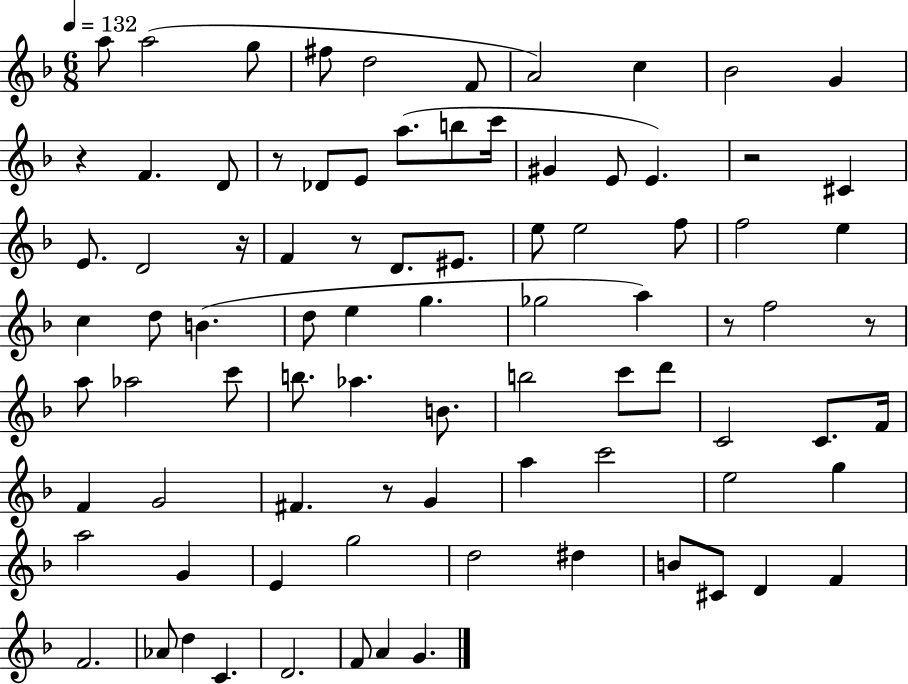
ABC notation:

X:1
T:
M:6/8
L:1/8
Q:1/4=132
K:F
a (a4 g | ^f d4 =F | A4) c2 | B4 G2 |
z2 F3 D | z _D E (a3/2 =b c'/2 | ^G2 E E3) | z4 ^C2 |
E3/2 D4 z/2 | F2 z D3/2 ^E3/2 | e e4 f | f4 e2 |
c2 d (=B3 | d e2 g3 | _g4 a2) | z f4 z |
a _a4 c' | =b3/2 _a3 =B3/2 | =b4 c' d' | C4 C3/2 F/2 |
F2 G4 | ^F3 z G2 | a2 c'4 | e4 g2 |
a4 G2 | E2 g4 | d4 ^d2 | =B ^C D2 F2 |
F6 | _A d2 C3 | D6 | F A2 G3 |]